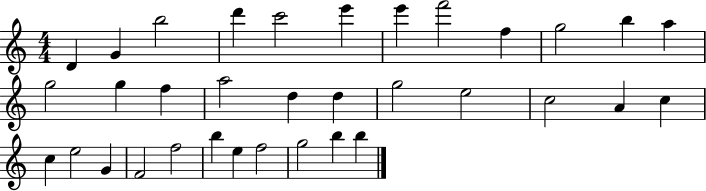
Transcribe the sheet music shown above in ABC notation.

X:1
T:
M:4/4
L:1/8
K:C
D2 G2 b4 | d'2 c'4 e'2 | e'2 f'4 f2 | g4 b2 a2 |
g4 g2 f2 | a4 d2 d2 | g4 e4 | c4 A2 c2 |
c2 e4 G2 | F4 f4 | b2 e2 f4 | g4 b2 b2 |]